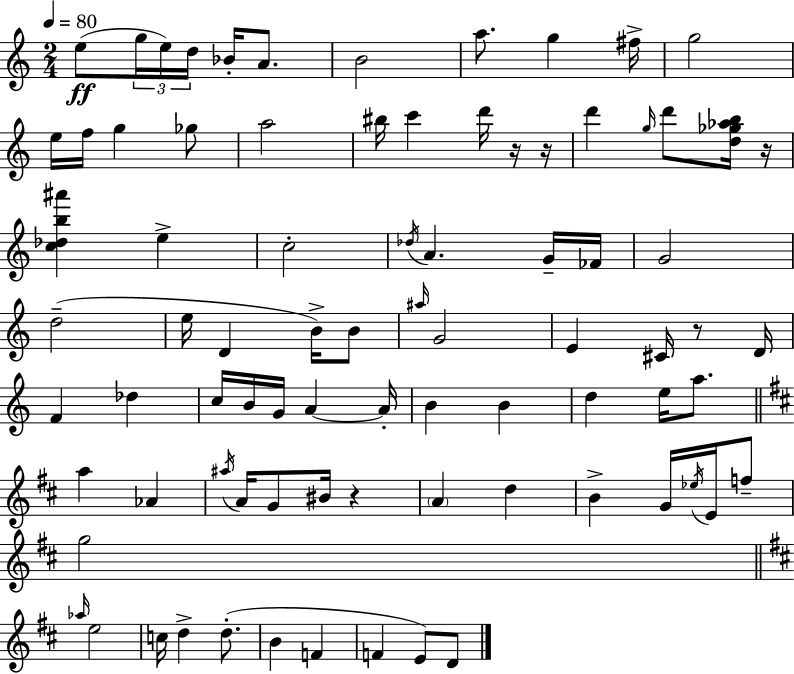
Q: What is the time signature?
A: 2/4